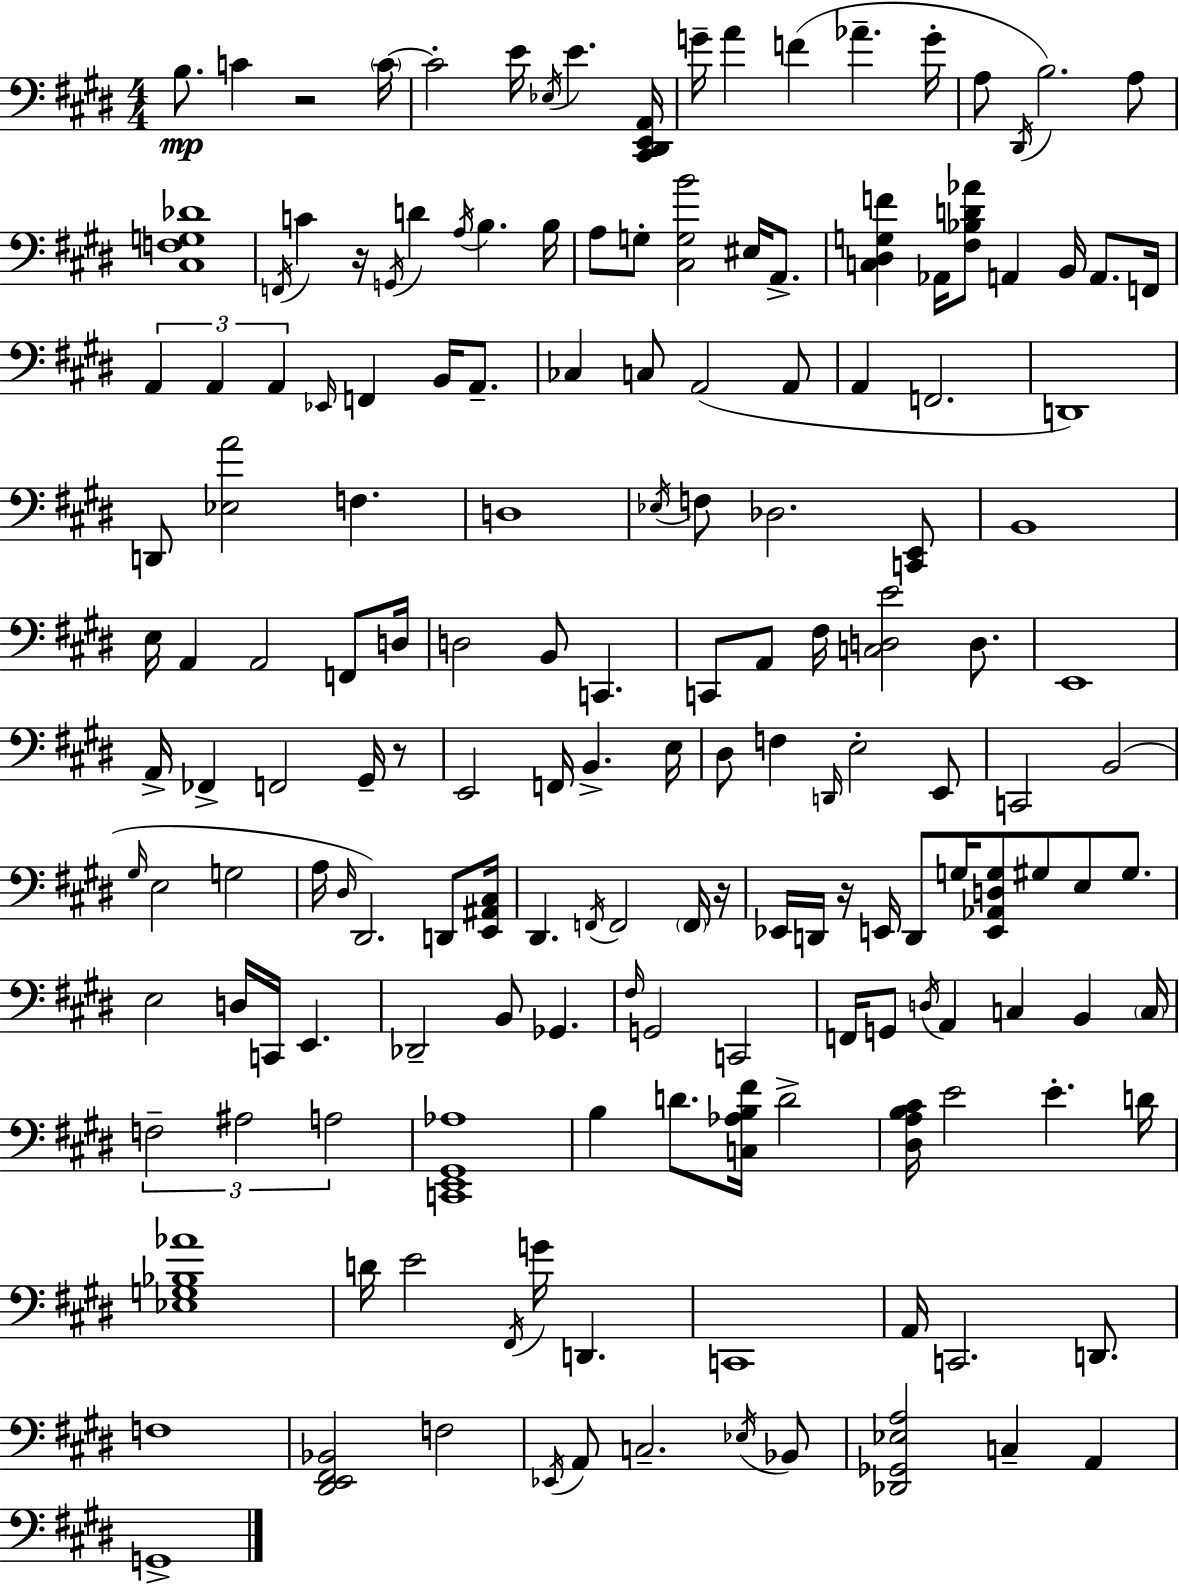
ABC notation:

X:1
T:
M:4/4
L:1/8
K:E clef=bass
!mp!B,3/2 =C2 z4 =C/2- | .=C4 E/2 {/_E,/2} =E3 [^C,,D,,=E,,A,,]/2 | !tenuto!=G/2 A2 (=F2 !tenuto!_A3 .=G/2 | A, {/D,,/2} B,6) A, |
[C,=F,=G,_D]8 | {/=F,,/2} =C2 z/2 {/=G,,/2} =D2 {/A,/2} B,3 B,/2 | A, .=G, [C,=G,B]4 ^E,/2 !accent!A,,3/2 | [=C,D,=G,=F]2 _A,,/2 [^F,_B,=D_A] =A,,2 =B,,/2 =A,,3/2 =F,,/2 |
(3A,,2 A,,2 A,,2 {_E,,/2} =F,,2 B,,/2 !tenuto!A,,3/2 | _C,2 =C, (A,,4 A,, | A,,2 =F,,6 | =D,,8) |
=D,, [_E,A]4 =F,3 | =D,8 | {/_E,/2} =F, _D,6 [=C,,=E,,] | B,,8 |
E,/2 A,,2 A,,4 =F,, =D,/2 | =D,4 B,, =C,,3 | =C,, A,, F,/2 [=C,=D,E]4 =D,3/2 | E,,8 |
!accent!A,,/2 !accent!_F,,2 =F,,4 !tenuto!G,,/2 z | E,,4 =F,,/2 !accent!B,,3 E,/2 | D, =F,2 {=D,,/2} .E,4 E,, | =C,,4 (B,,4 |
{G,/2} E,4 =G,4 | A,/2 {D,/2} D,,6) =D,, [E,,^A,,C,]/2 | D,,3 {/=F,,/2} =F,,4 =F,,/2 z/2 | _E,,/2 =D,,/2 z/2 =E,,/2 =D,, =G,/2 [=E,,_A,,=D,=G,] ^G, =E, ^G,3/2 |
E,4 =D,/2 =C,,/2 E,,3 | !tenuto!_D,,4 B,, _G,,3 | {F,/2} =G,,4 =C,,4 | =F,,/2 =G,, {/=D,/2} A,,2 =C,2 B,,2 =C,/2 |
(3!tenuto!=F,4 ^A,4 =A,4 | [=C,,E,,G,,_A,]8 | B,2 =D3/2 [=C,_A,B,F]/2 !accent!=D4 | [D,A,B,C]/2 E4 .E3 =D/2 |
[_E,=G,_B,_A]8 | =D/2 E4 {/F,,/2} =G/2 =D,,3 | =C,,8 | A,,/2 =C,,6 =D,,3/2 |
=F,8 | [D,,E,,F,,_B,,]4 =F,4 | {/_E,,/2} A,, !tenuto!=C,6 {/_E,/2} _B,, | [_D,,_G,,_E,A,]4 !tenuto!=C,2 A,,2 |
!accent!=G,,8 |]